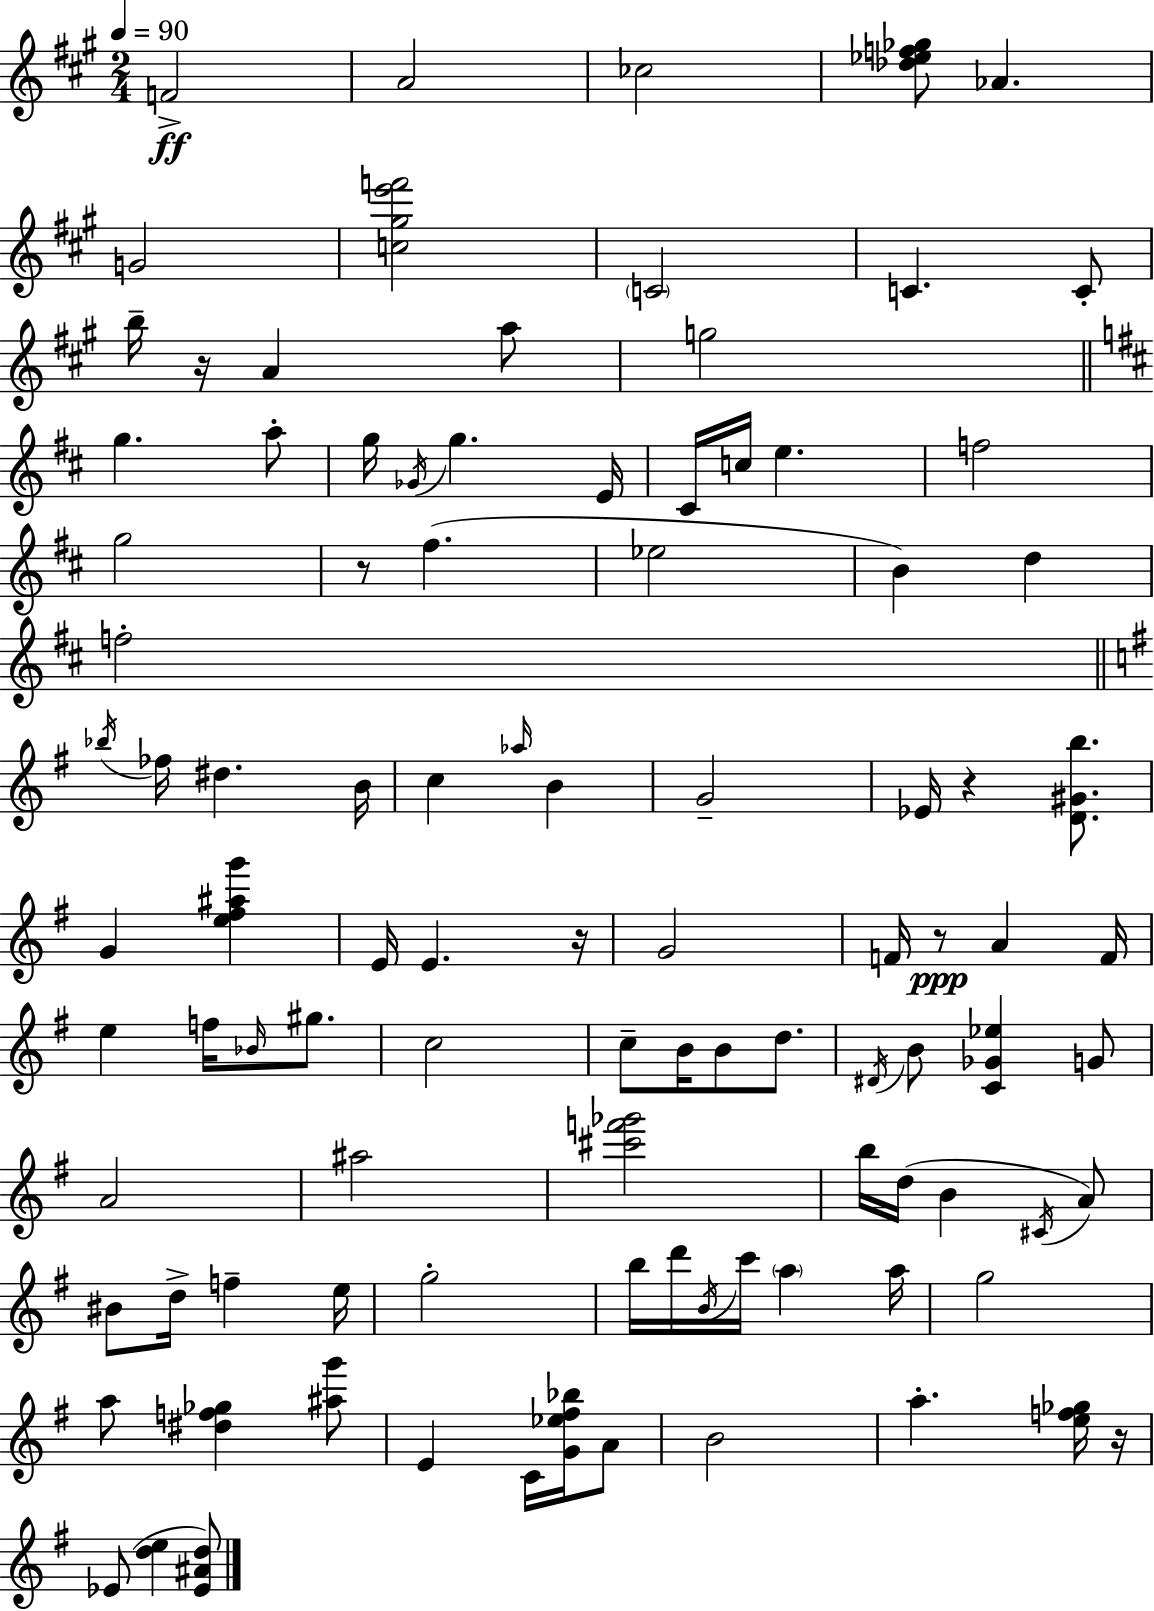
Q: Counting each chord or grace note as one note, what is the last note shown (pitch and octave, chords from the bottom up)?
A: [Eb4,A#4,D5]